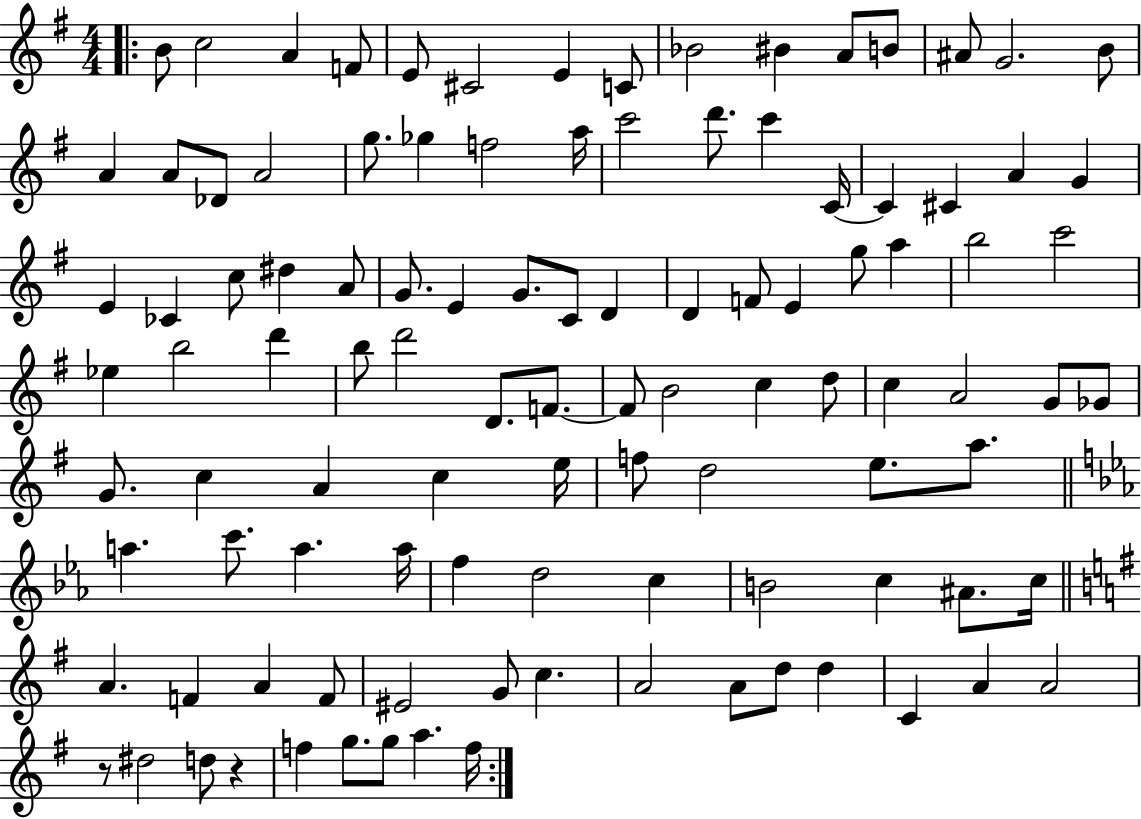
B4/e C5/h A4/q F4/e E4/e C#4/h E4/q C4/e Bb4/h B#4/q A4/e B4/e A#4/e G4/h. B4/e A4/q A4/e Db4/e A4/h G5/e. Gb5/q F5/h A5/s C6/h D6/e. C6/q C4/s C4/q C#4/q A4/q G4/q E4/q Cb4/q C5/e D#5/q A4/e G4/e. E4/q G4/e. C4/e D4/q D4/q F4/e E4/q G5/e A5/q B5/h C6/h Eb5/q B5/h D6/q B5/e D6/h D4/e. F4/e. F4/e B4/h C5/q D5/e C5/q A4/h G4/e Gb4/e G4/e. C5/q A4/q C5/q E5/s F5/e D5/h E5/e. A5/e. A5/q. C6/e. A5/q. A5/s F5/q D5/h C5/q B4/h C5/q A#4/e. C5/s A4/q. F4/q A4/q F4/e E#4/h G4/e C5/q. A4/h A4/e D5/e D5/q C4/q A4/q A4/h R/e D#5/h D5/e R/q F5/q G5/e. G5/e A5/q. F5/s